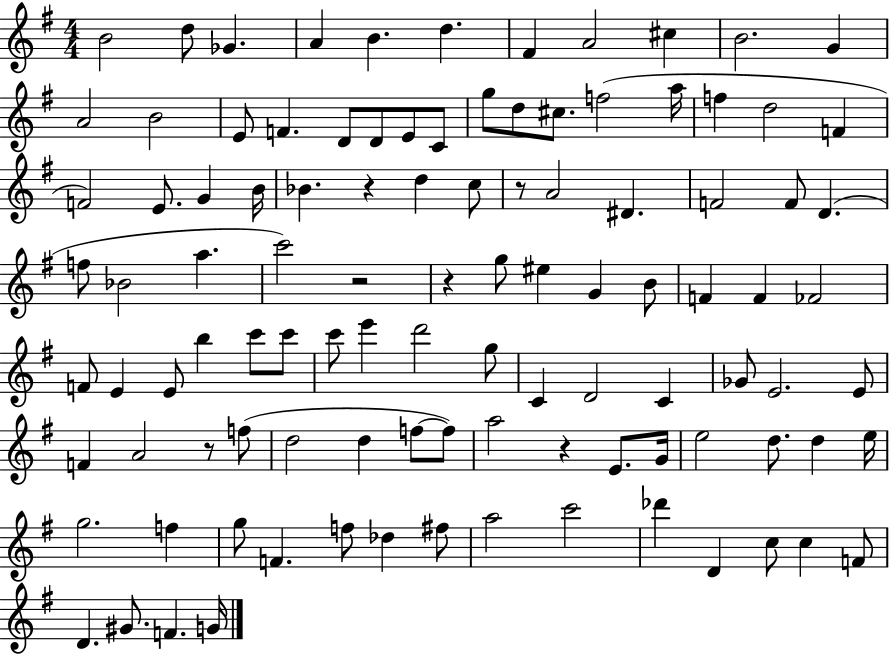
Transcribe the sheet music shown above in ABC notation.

X:1
T:
M:4/4
L:1/8
K:G
B4 d _G3 | A2 B3 d3 | F2 A4 ^c2 | B6 G2 |
A4 B4 | E =F3 D D E C | g d ^c3/2 (=f4 a/2 | =f2 d4 =F2 |
=F4) E3/2 G2 B/2 | _B3 z2 d2 c | z A4 ^D3 | =F4 =F (D3 |
=f _B4 a3 | c'4) z4 | z2 g ^e2 G2 B | =F2 =F2 _F4 |
=F E2 E b2 c' c' | c' e'2 d'4 g | C2 D4 C2 | _G E6 E |
=F2 A4 z (=f | d4 d2 =f- =f) | a4 z2 E3/2 G/2 | e4 d3/2 d2 e/2 |
g6 =f2 | g =F3 =f _d2 ^f | a4 c'4 | _d'2 =D2 c c2 =F |
D3 ^G3/2 =F3 =G/2 |]